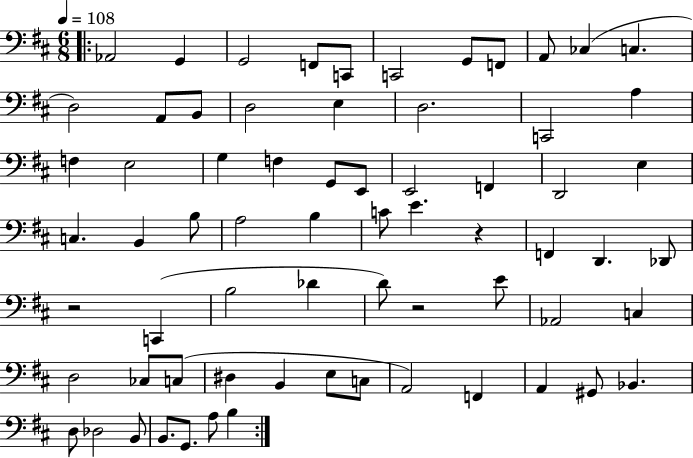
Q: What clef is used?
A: bass